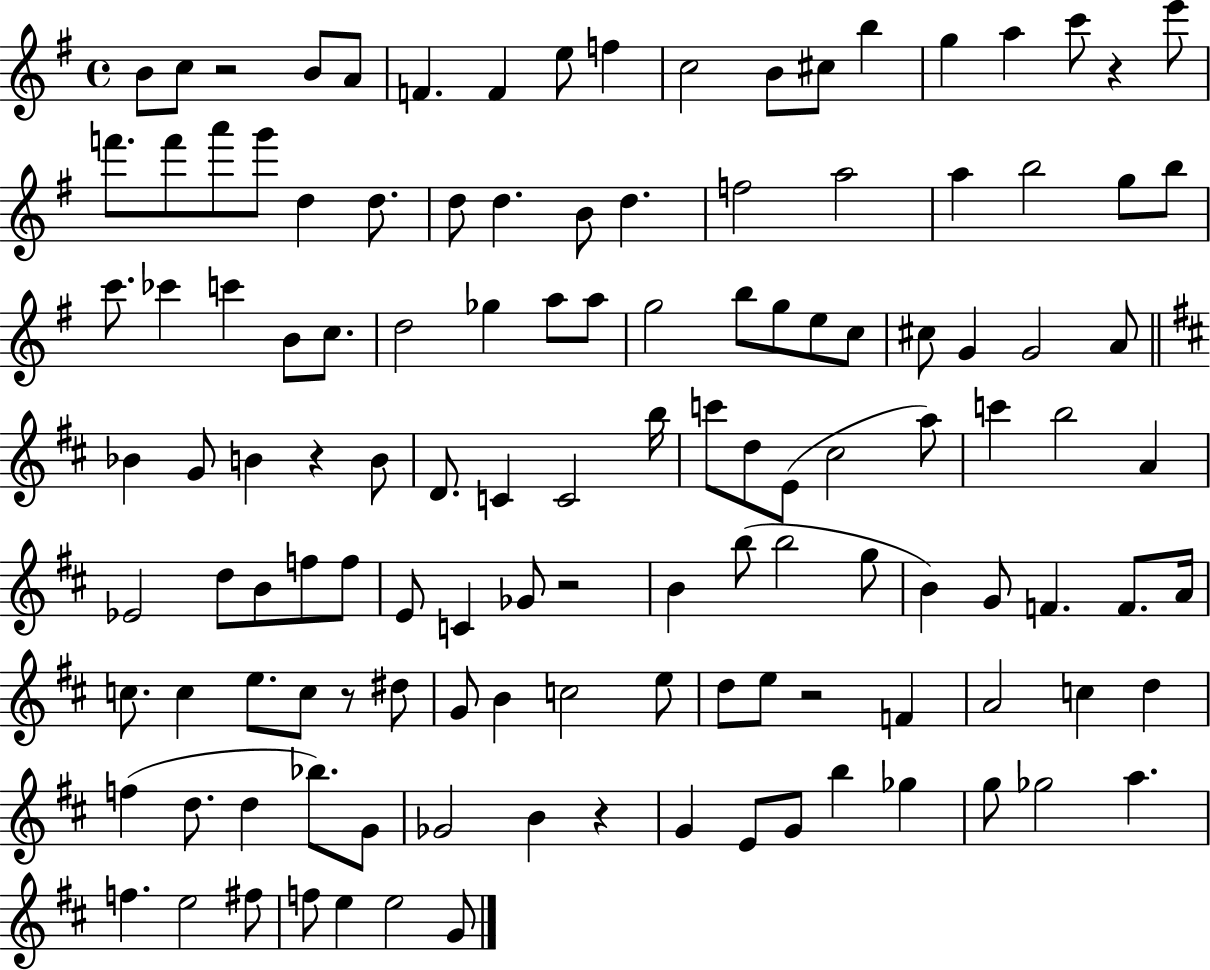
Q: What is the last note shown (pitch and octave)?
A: G4